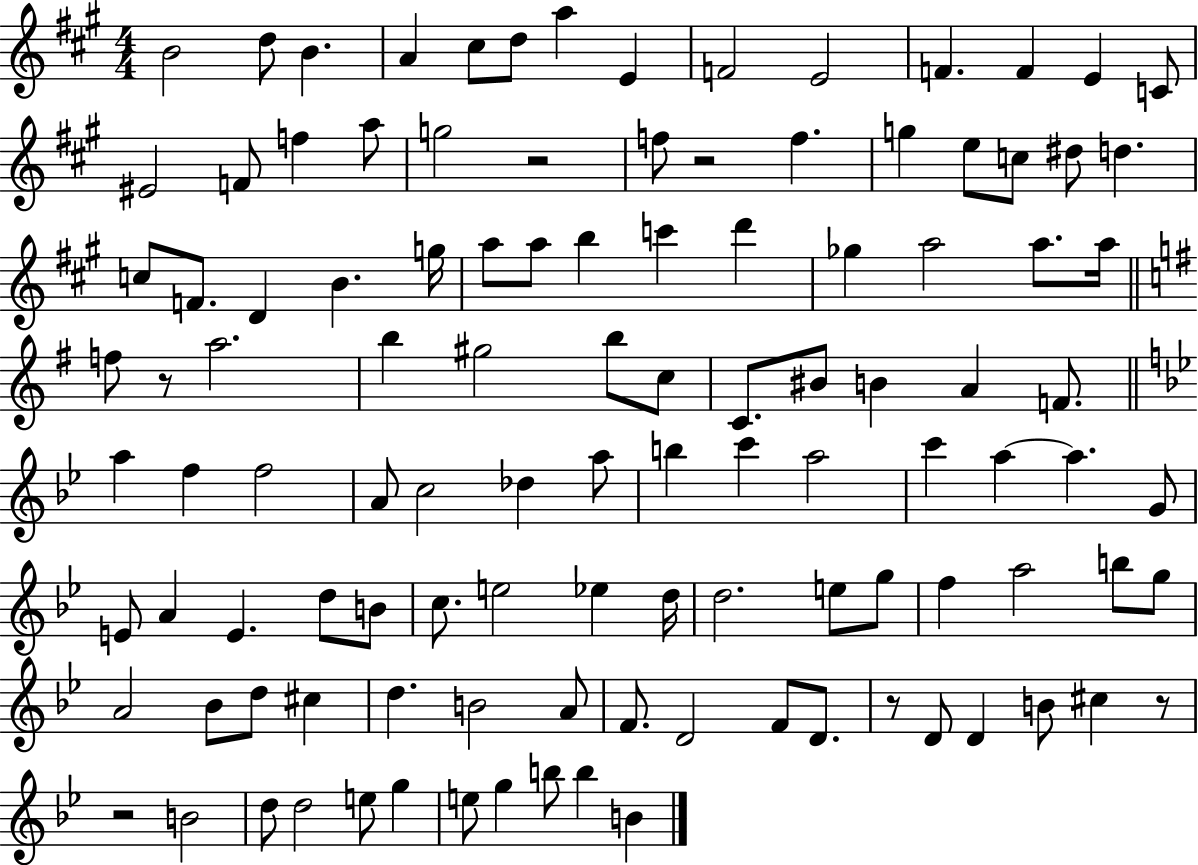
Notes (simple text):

B4/h D5/e B4/q. A4/q C#5/e D5/e A5/q E4/q F4/h E4/h F4/q. F4/q E4/q C4/e E#4/h F4/e F5/q A5/e G5/h R/h F5/e R/h F5/q. G5/q E5/e C5/e D#5/e D5/q. C5/e F4/e. D4/q B4/q. G5/s A5/e A5/e B5/q C6/q D6/q Gb5/q A5/h A5/e. A5/s F5/e R/e A5/h. B5/q G#5/h B5/e C5/e C4/e. B#4/e B4/q A4/q F4/e. A5/q F5/q F5/h A4/e C5/h Db5/q A5/e B5/q C6/q A5/h C6/q A5/q A5/q. G4/e E4/e A4/q E4/q. D5/e B4/e C5/e. E5/h Eb5/q D5/s D5/h. E5/e G5/e F5/q A5/h B5/e G5/e A4/h Bb4/e D5/e C#5/q D5/q. B4/h A4/e F4/e. D4/h F4/e D4/e. R/e D4/e D4/q B4/e C#5/q R/e R/h B4/h D5/e D5/h E5/e G5/q E5/e G5/q B5/e B5/q B4/q